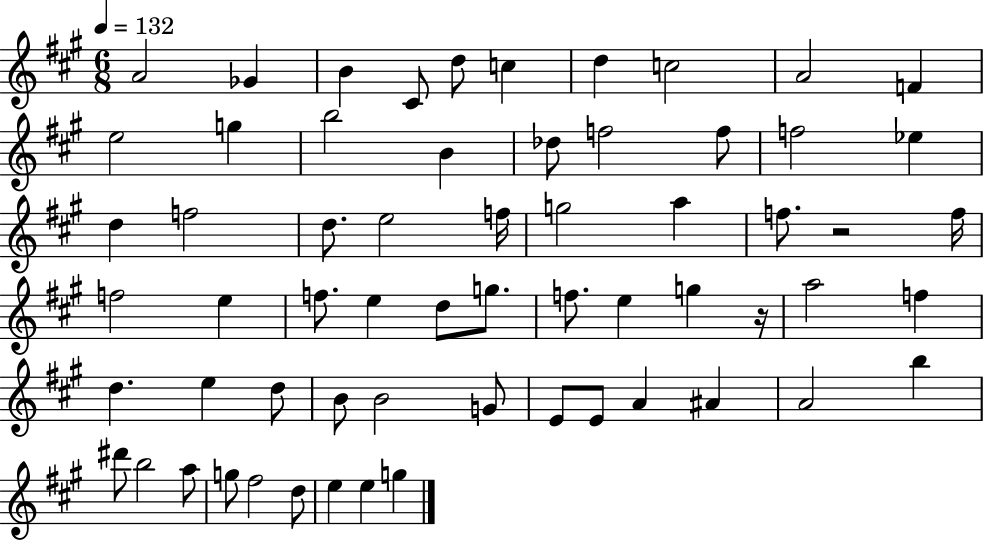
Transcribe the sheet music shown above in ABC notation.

X:1
T:
M:6/8
L:1/8
Q:1/4=132
K:A
A4 _G2 | B2 C d =c2 | d2 =c4 | A4 =F2 |
e4 =g2 | b4 B2 | _d =f4 =f | =f4 _e2 |
d2 =f4 | d3/2 e4 =f/2 | =g4 a2 | =f3/2 z4 =f/2 |
=f4 e2 | =f3/2 e2 d =g3/2 | =f3/2 e2 =g2 z/2 | a4 =f2 |
d3 e2 d | B B4 =G | E E A2 ^A2 | A4 b2 |
^d' b4 a | =g f4 d | e2 e2 =g2 |]